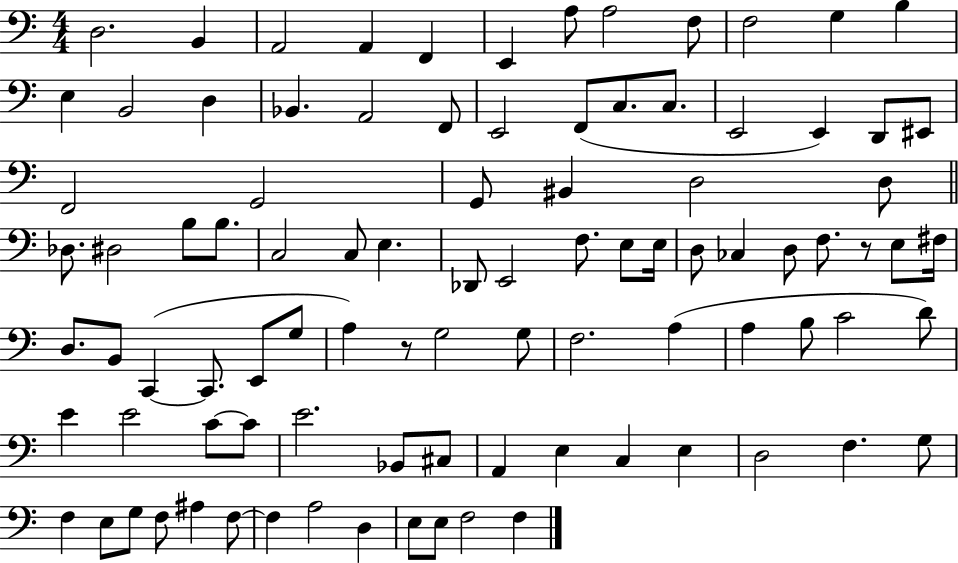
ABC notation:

X:1
T:
M:4/4
L:1/8
K:C clef=bass
D,6 B,,2 | A,,4 A,,2 F,,2 | E,,2 A, A,4 F, | F,4 G,2 B,2 |
E,2 B,,4 D,2 | _B,,3 A,,4 F,, | E,,4 (F,, C,3/2 C,3/2 | E,,4 E,,2) D,, ^E,, |
F,,4 G,,4 | G,, ^B,,2 D,4 D, ||
K:C clef=bass
_D,3/2 ^D,4 B, B,3/2 | C,4 C, E,3 | _D,, E,,4 F,3/2 E, E,/2 | D, _C,2 D, F,3/2 z E, ^F,/2 |
D,3/2 B,, (C,,2- C,,3/2 E,, G, | A,2) z G,4 G, | F,6 (A,2 | A,2 B, C4 D) |
E2 E4 C- C | E6 _B,, ^C, | A,,2 E,2 C,2 E,2 | D,4 F,3 G, |
F,2 E, G, F, ^A,2 F,- | F,2 A,4 D,2 | E, E, F,4 F,2 |]